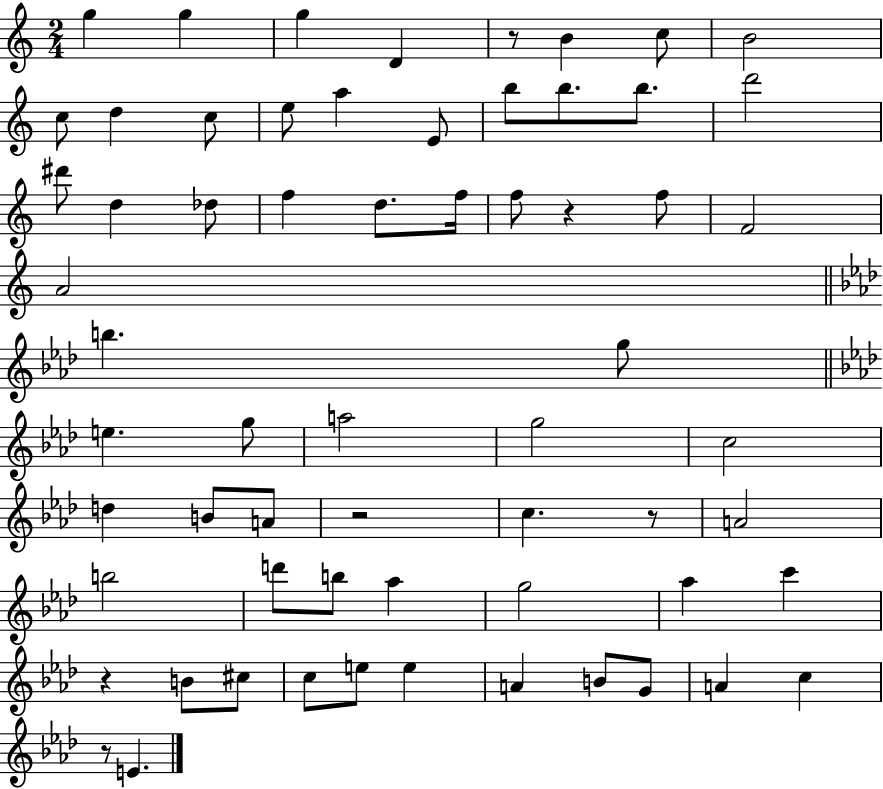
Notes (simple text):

G5/q G5/q G5/q D4/q R/e B4/q C5/e B4/h C5/e D5/q C5/e E5/e A5/q E4/e B5/e B5/e. B5/e. D6/h D#6/e D5/q Db5/e F5/q D5/e. F5/s F5/e R/q F5/e F4/h A4/h B5/q. G5/e E5/q. G5/e A5/h G5/h C5/h D5/q B4/e A4/e R/h C5/q. R/e A4/h B5/h D6/e B5/e Ab5/q G5/h Ab5/q C6/q R/q B4/e C#5/e C5/e E5/e E5/q A4/q B4/e G4/e A4/q C5/q R/e E4/q.